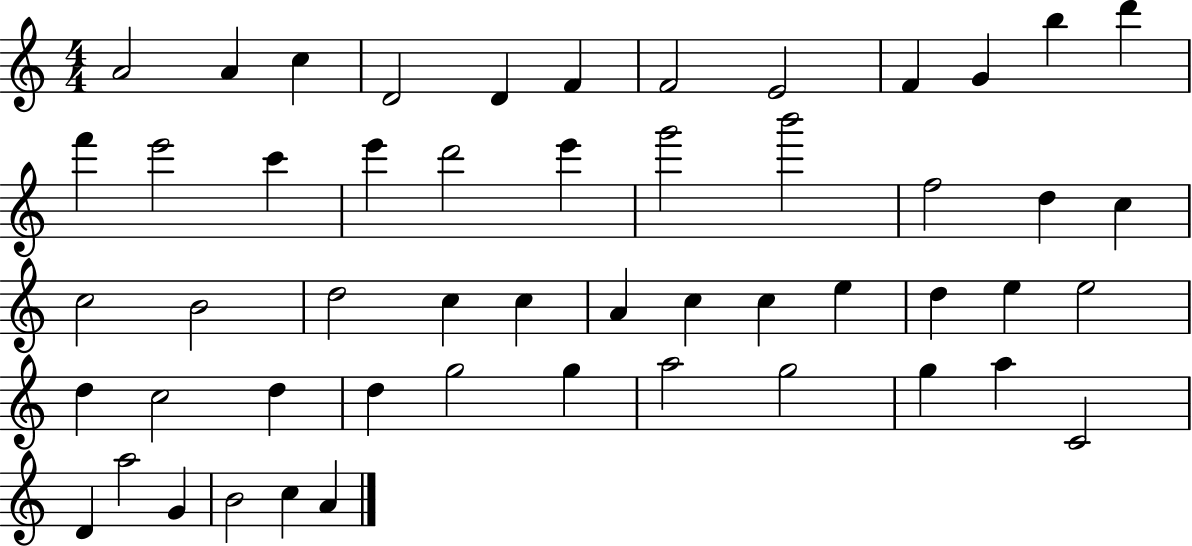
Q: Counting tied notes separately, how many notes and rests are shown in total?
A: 52